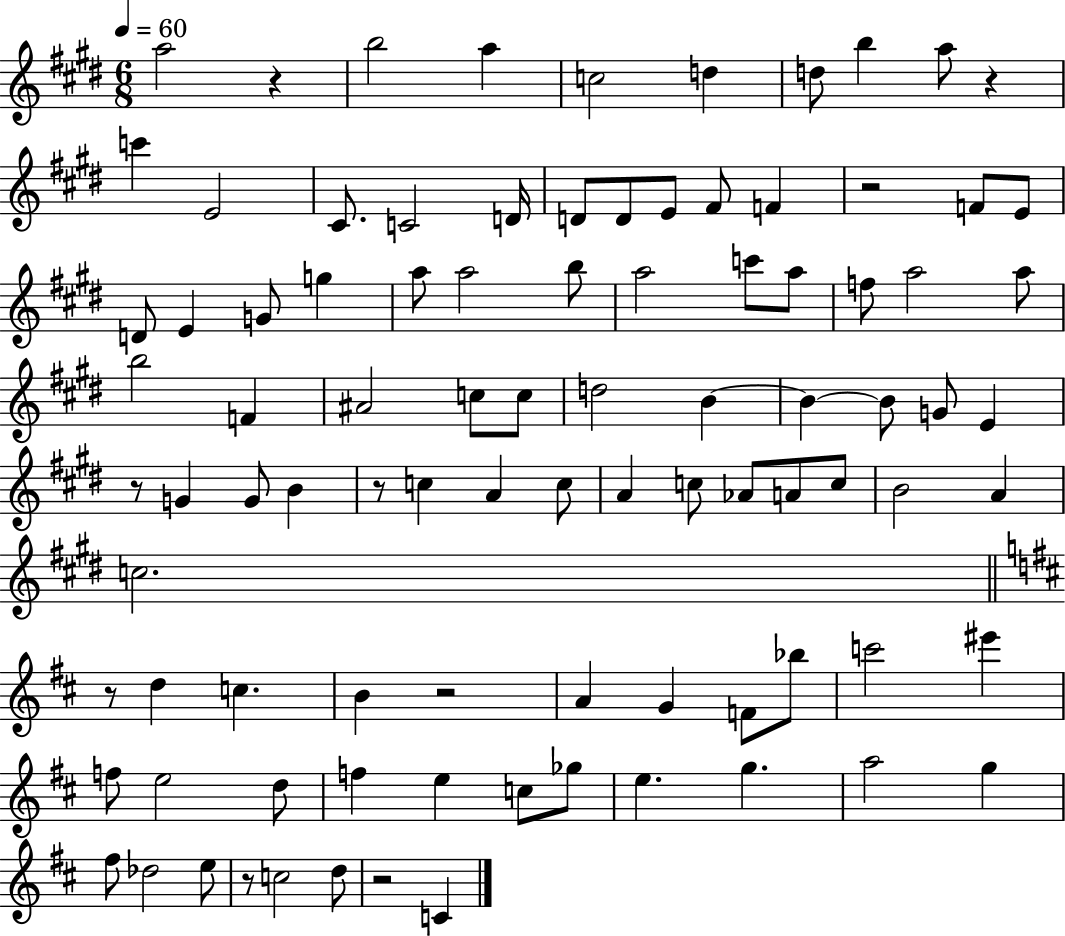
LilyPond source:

{
  \clef treble
  \numericTimeSignature
  \time 6/8
  \key e \major
  \tempo 4 = 60
  a''2 r4 | b''2 a''4 | c''2 d''4 | d''8 b''4 a''8 r4 | \break c'''4 e'2 | cis'8. c'2 d'16 | d'8 d'8 e'8 fis'8 f'4 | r2 f'8 e'8 | \break d'8 e'4 g'8 g''4 | a''8 a''2 b''8 | a''2 c'''8 a''8 | f''8 a''2 a''8 | \break b''2 f'4 | ais'2 c''8 c''8 | d''2 b'4~ | b'4~ b'8 g'8 e'4 | \break r8 g'4 g'8 b'4 | r8 c''4 a'4 c''8 | a'4 c''8 aes'8 a'8 c''8 | b'2 a'4 | \break c''2. | \bar "||" \break \key d \major r8 d''4 c''4. | b'4 r2 | a'4 g'4 f'8 bes''8 | c'''2 eis'''4 | \break f''8 e''2 d''8 | f''4 e''4 c''8 ges''8 | e''4. g''4. | a''2 g''4 | \break fis''8 des''2 e''8 | r8 c''2 d''8 | r2 c'4 | \bar "|."
}